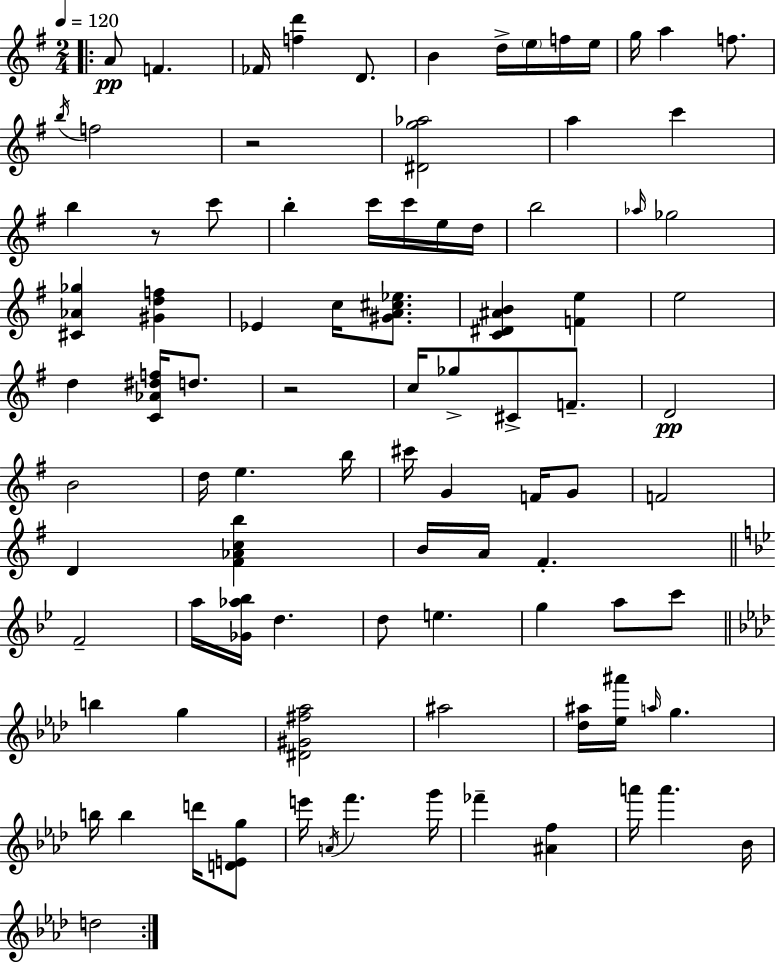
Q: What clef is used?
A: treble